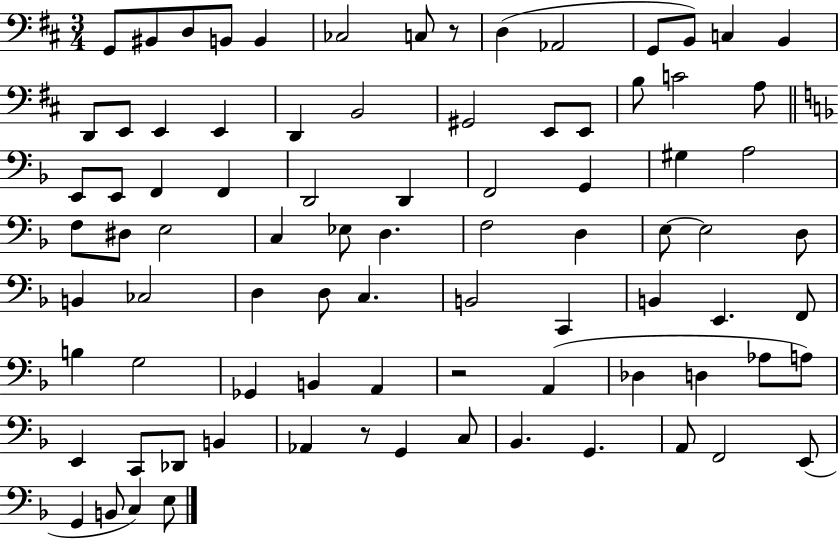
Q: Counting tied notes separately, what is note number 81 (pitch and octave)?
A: C3